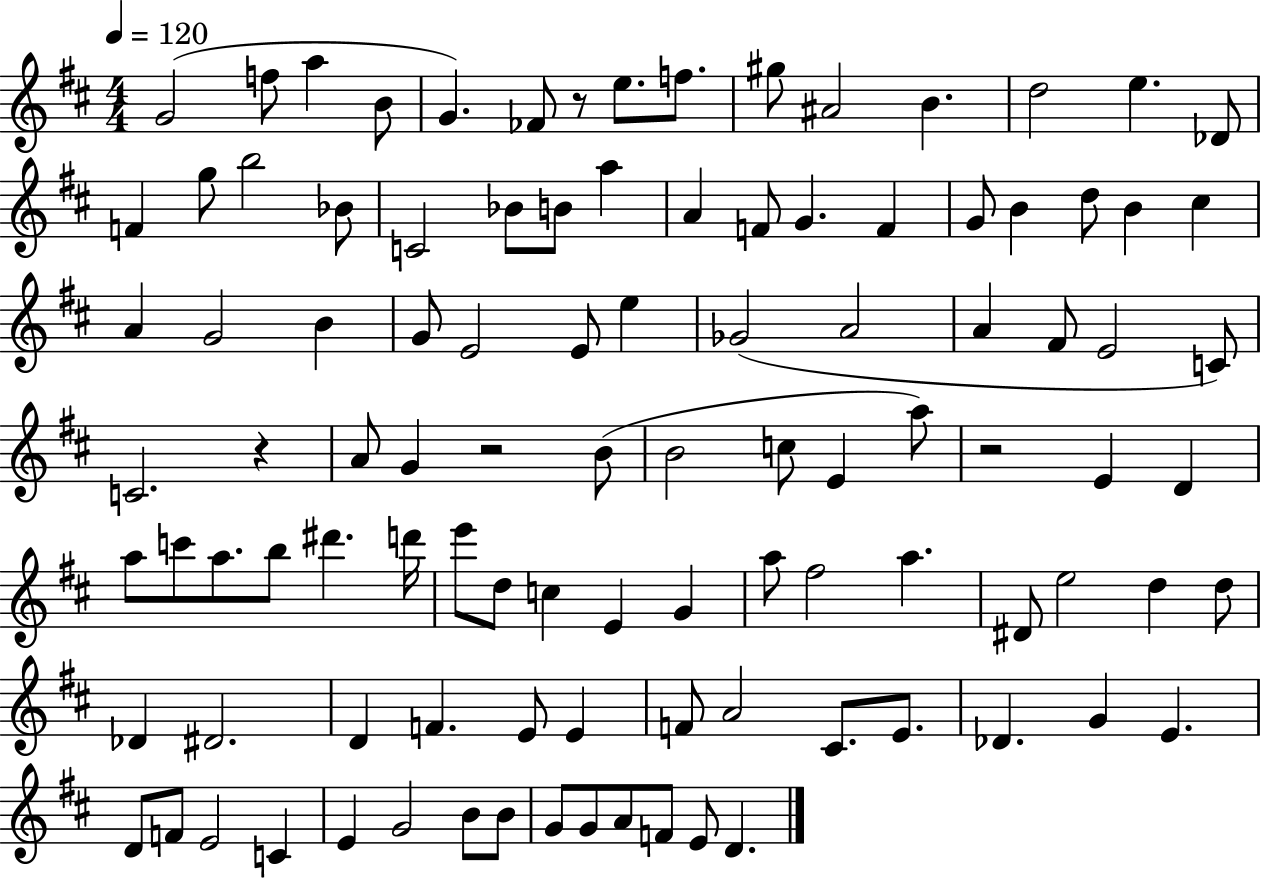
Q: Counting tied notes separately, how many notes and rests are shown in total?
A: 103